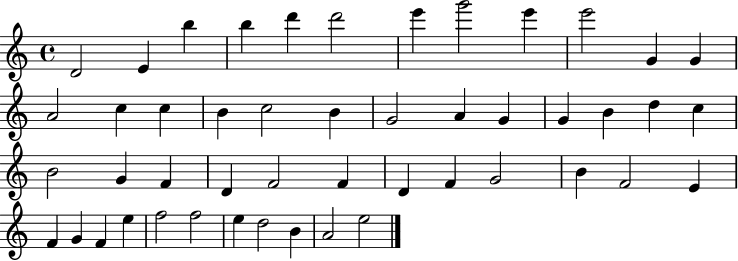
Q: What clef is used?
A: treble